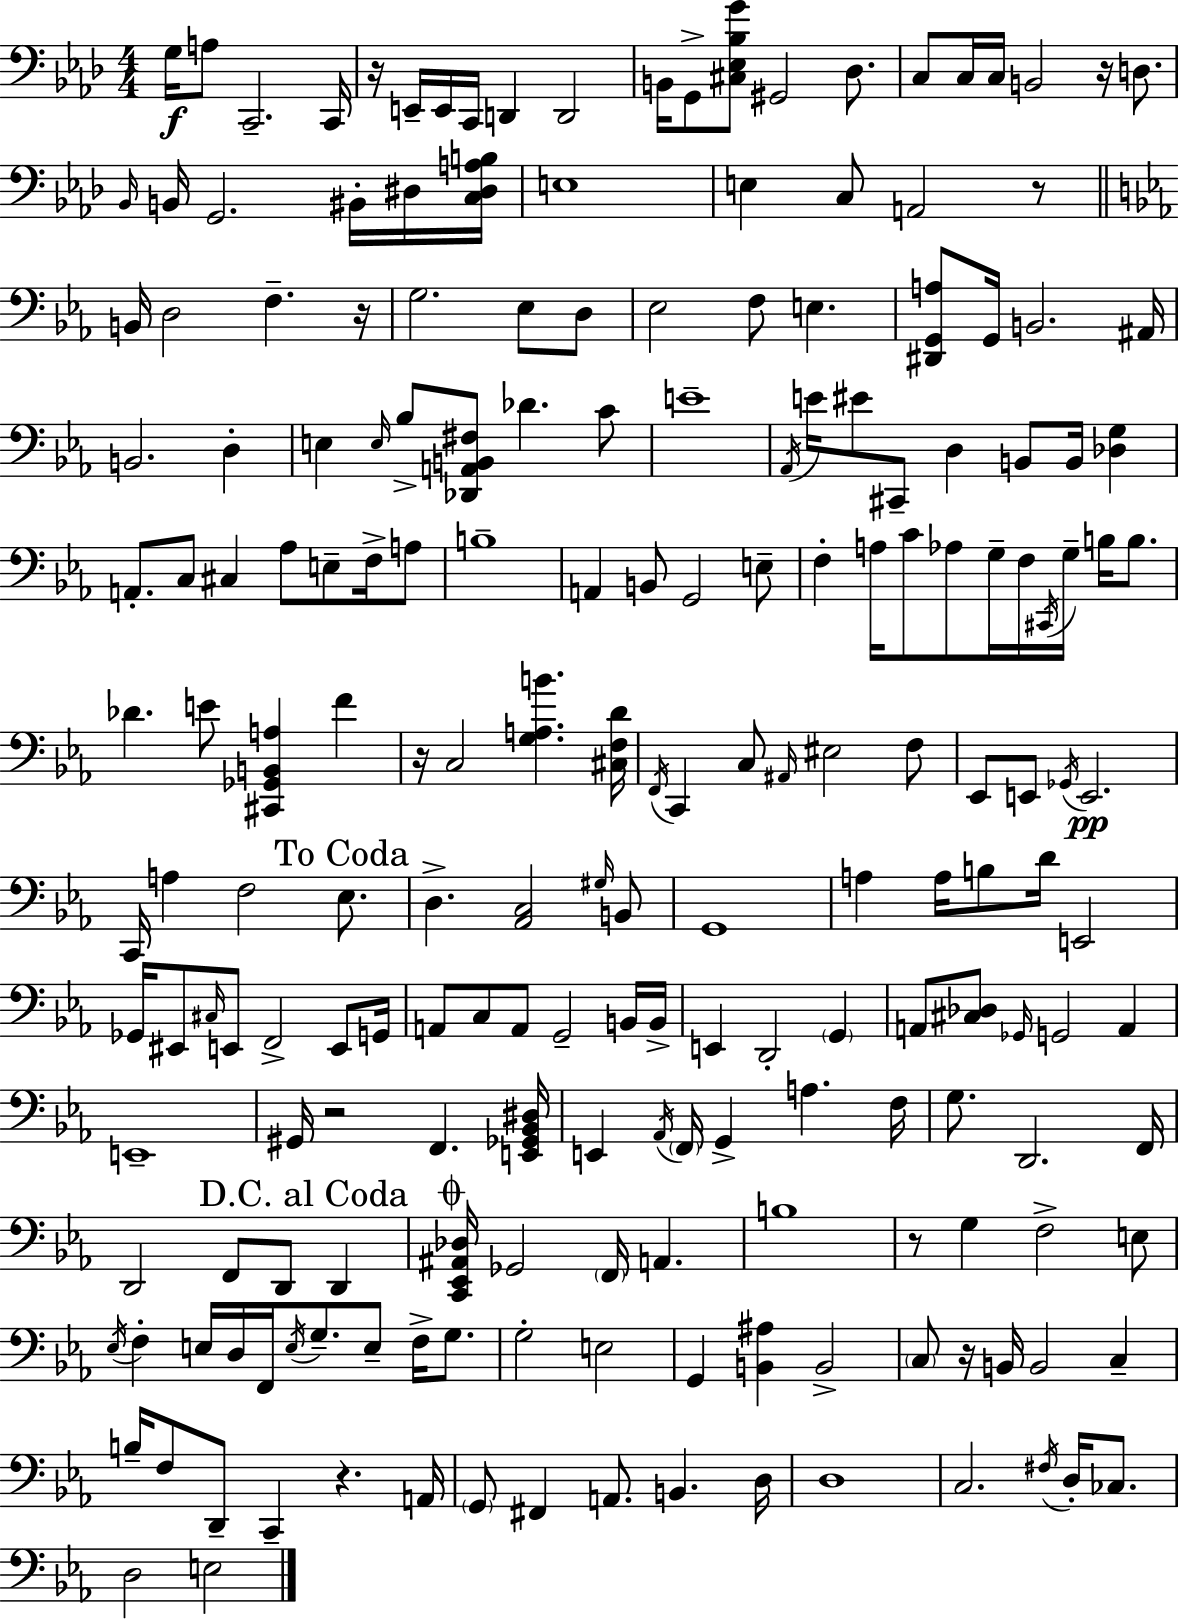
{
  \clef bass
  \numericTimeSignature
  \time 4/4
  \key f \minor
  g16\f a8 c,2.-- c,16 | r16 e,16-- e,16 c,16 d,4 d,2 | b,16 g,8-> <cis ees bes g'>8 gis,2 des8. | c8 c16 c16 b,2 r16 d8. | \break \grace { bes,16 } b,16 g,2. bis,16-. dis16 <c dis a b>16 | e1 | e4 c8 a,2 r8 | \bar "||" \break \key c \minor b,16 d2 f4.-- r16 | g2. ees8 d8 | ees2 f8 e4. | <dis, g, a>8 g,16 b,2. ais,16 | \break b,2. d4-. | e4 \grace { e16 } bes8-> <des, a, b, fis>8 des'4. c'8 | e'1-- | \acciaccatura { aes,16 } e'16 eis'8 cis,8-- d4 b,8 b,16 <des g>4 | \break a,8.-. c8 cis4 aes8 e8-- f16-> a8 | b1-- | a,4 b,8 g,2 e8-- | f4-. a16 c'8 aes8 g16-- f16 \acciaccatura { cis,16 } g16-- b16 b8. | \break des'4. e'8 <cis, ges, b, a>4 f'4 | r16 c2 <g a b'>4. <cis f d'>16 | \acciaccatura { f,16 } c,4 c8 \grace { ais,16 } eis2 f8 | ees,8 e,8 \acciaccatura { ges,16 }\pp e,2. | \break c,16 a4 f2 ees8. | \once \override Score.RehearsalMark.break-visibility = #begin-of-line-invisible \once \override Score.RehearsalMark.self-alignment-X = #RIGHT \mark "To Coda" d4.-> <aes, c>2 \grace { gis16 } b,8 | g,1 | a4 a16 b8 d'16 e,2 | \break ges,16 eis,8 \grace { cis16 } e,8 f,2-> e,8 g,16 | a,8 c8 a,8 g,2-- b,16 b,16-> | e,4 d,2-. \parenthesize g,4 | a,8 <cis des>8 \grace { ges,16 } g,2 a,4 | \break e,1-- | gis,16 r2 f,4. <e, ges, bes, dis>16 | e,4 \acciaccatura { aes,16 } \parenthesize f,16 g,4-> a4. f16 | g8. d,2. f,16 | \break d,2 f,8 d,8 d,4 | \once \override Score.RehearsalMark.break-visibility = #begin-of-line-invisible \once \override Score.RehearsalMark.self-alignment-X = #RIGHT \mark "D.C. al Coda" <>^\markup { \musicglyph "scripts.coda" } <c, ees, ais, des>16 ges,2 \parenthesize f,16 a,4. | b1 | r8 g4 f2-> e8 | \break \acciaccatura { ees16 } f4-. e16 d16 f,16 \acciaccatura { e16 } g8.-- e8-- f16-> g8. | g2-. e2 | g,4 <b, ais>4 b,2-> | \parenthesize c8 r16 b,16 b,2 c4-- | \break b16-- f8 d,8-- c,4-- r4. a,16 | \parenthesize g,8 fis,4 a,8. b,4. d16 | d1 | c2. \acciaccatura { fis16 } d16-. ces8. | \break d2 e2 | \bar "|."
}